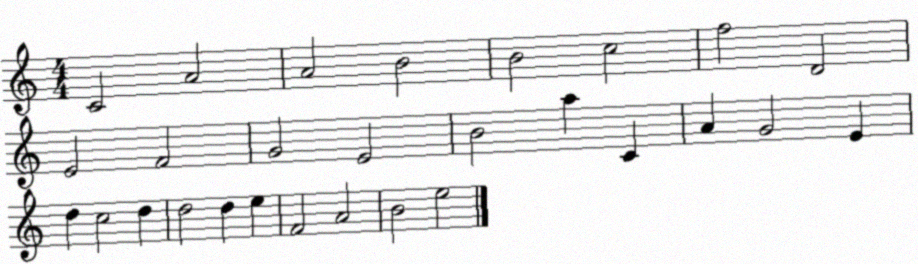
X:1
T:
M:4/4
L:1/8
K:C
C4 A4 | A4 B4 | B4 c4 | f4 D4 |
E4 F4 | G4 E4 | B4 a2 C2 | A2 G4 E2 |
d2 c4 d2 | d4 d2 e2 | F4 A4 | B4 e4 |]